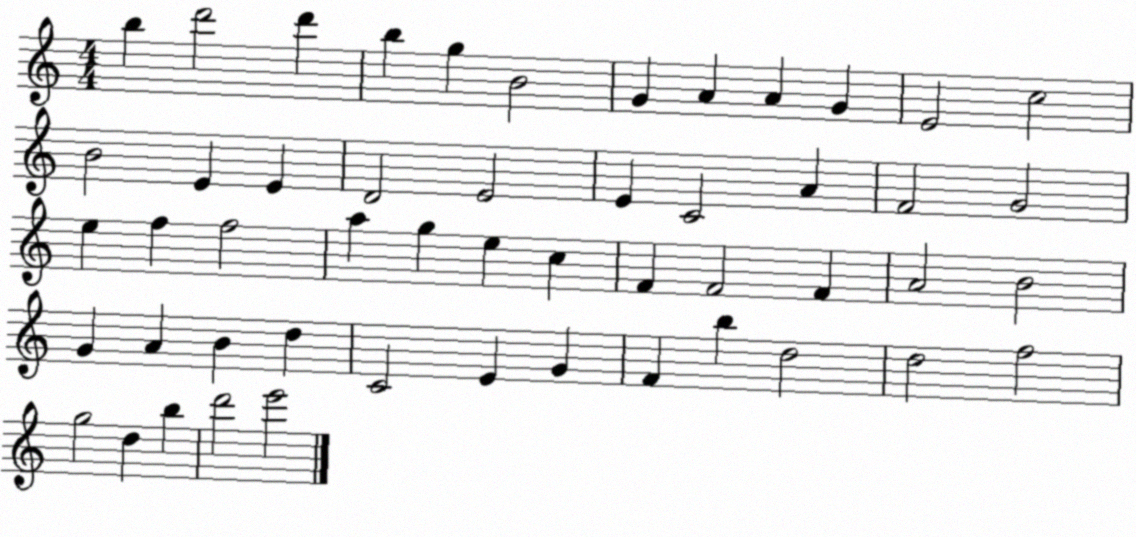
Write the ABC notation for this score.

X:1
T:
M:4/4
L:1/8
K:C
b2 d'4 d'2 | b2 g2 B4 | G2 A2 A2 G2 | E4 c4 |
B4 E2 E2 | D4 E4 | E2 C4 A2 | F4 G4 |
e2 f2 f4 | a2 g2 e2 c2 | F2 F4 F2 | A4 B4 |
G2 A2 B2 d2 | C4 E2 G2 | F2 b2 d4 | d4 f4 |
g4 d2 b2 | d'4 e'4 |]